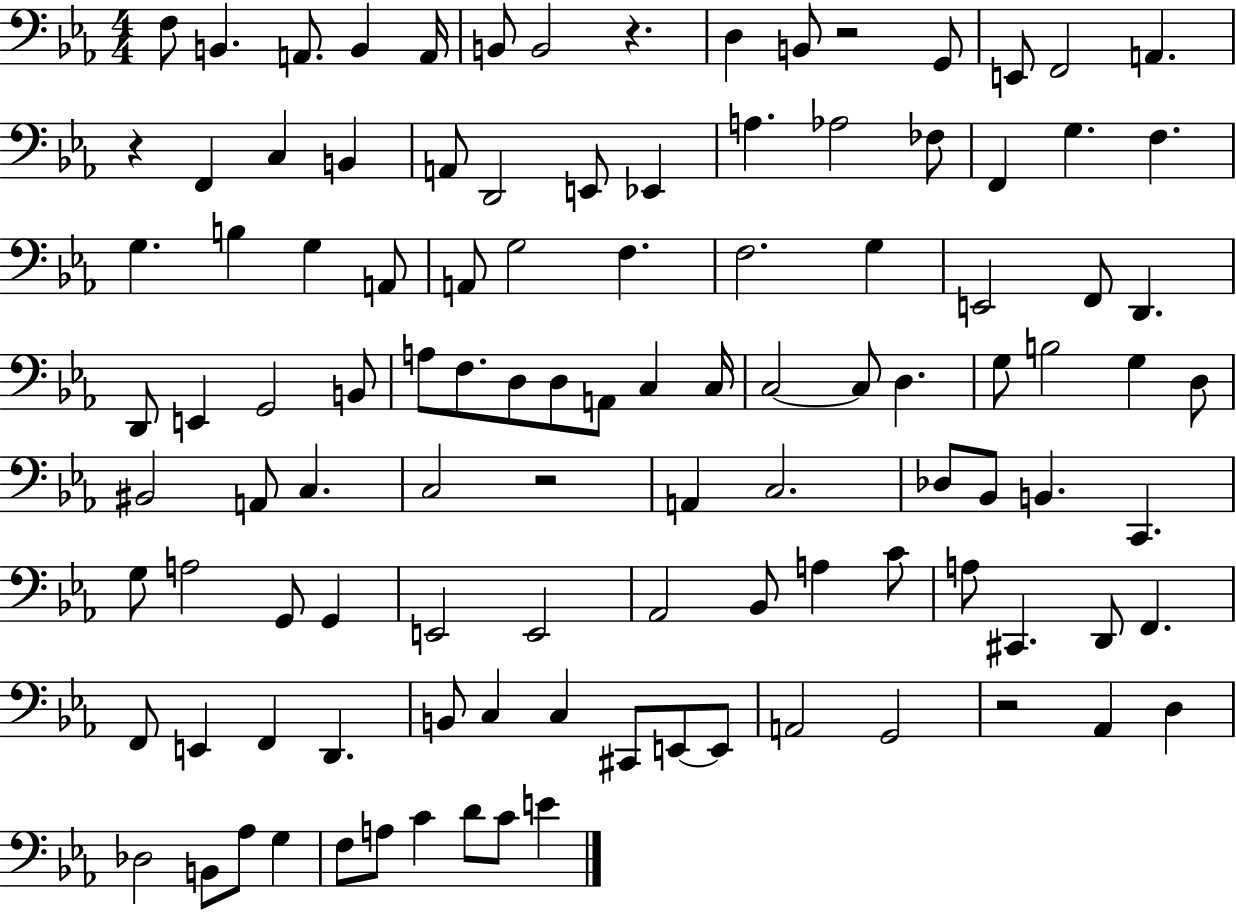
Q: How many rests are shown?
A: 5